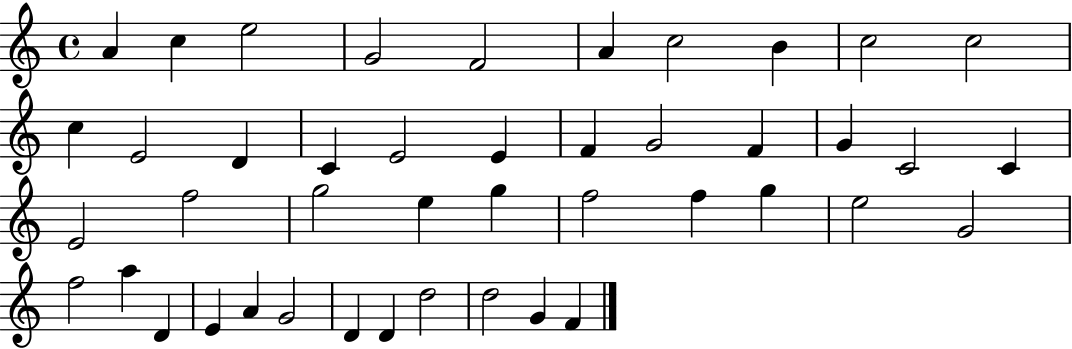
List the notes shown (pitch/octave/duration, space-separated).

A4/q C5/q E5/h G4/h F4/h A4/q C5/h B4/q C5/h C5/h C5/q E4/h D4/q C4/q E4/h E4/q F4/q G4/h F4/q G4/q C4/h C4/q E4/h F5/h G5/h E5/q G5/q F5/h F5/q G5/q E5/h G4/h F5/h A5/q D4/q E4/q A4/q G4/h D4/q D4/q D5/h D5/h G4/q F4/q